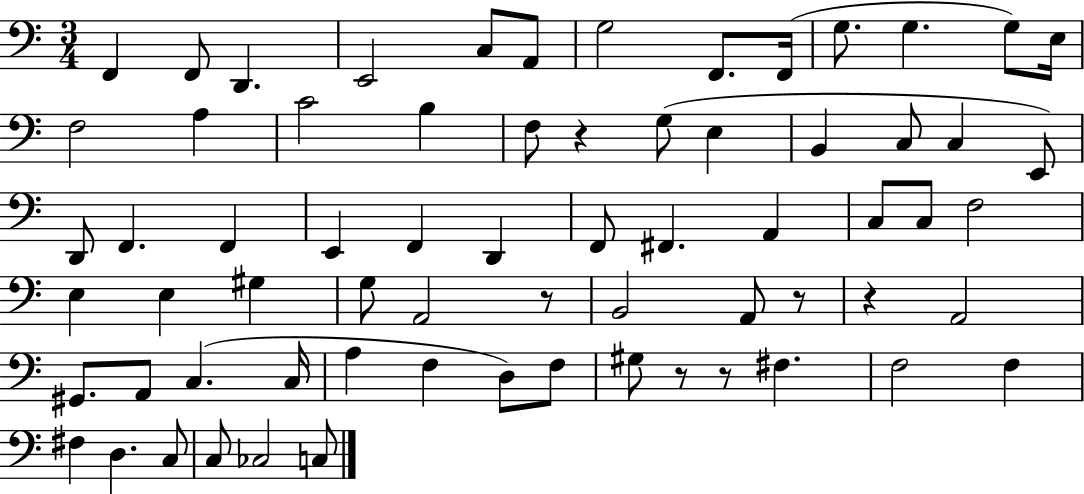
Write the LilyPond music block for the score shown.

{
  \clef bass
  \numericTimeSignature
  \time 3/4
  \key c \major
  f,4 f,8 d,4. | e,2 c8 a,8 | g2 f,8. f,16( | g8. g4. g8) e16 | \break f2 a4 | c'2 b4 | f8 r4 g8( e4 | b,4 c8 c4 e,8) | \break d,8 f,4. f,4 | e,4 f,4 d,4 | f,8 fis,4. a,4 | c8 c8 f2 | \break e4 e4 gis4 | g8 a,2 r8 | b,2 a,8 r8 | r4 a,2 | \break gis,8. a,8 c4.( c16 | a4 f4 d8) f8 | gis8 r8 r8 fis4. | f2 f4 | \break fis4 d4. c8 | c8 ces2 c8 | \bar "|."
}